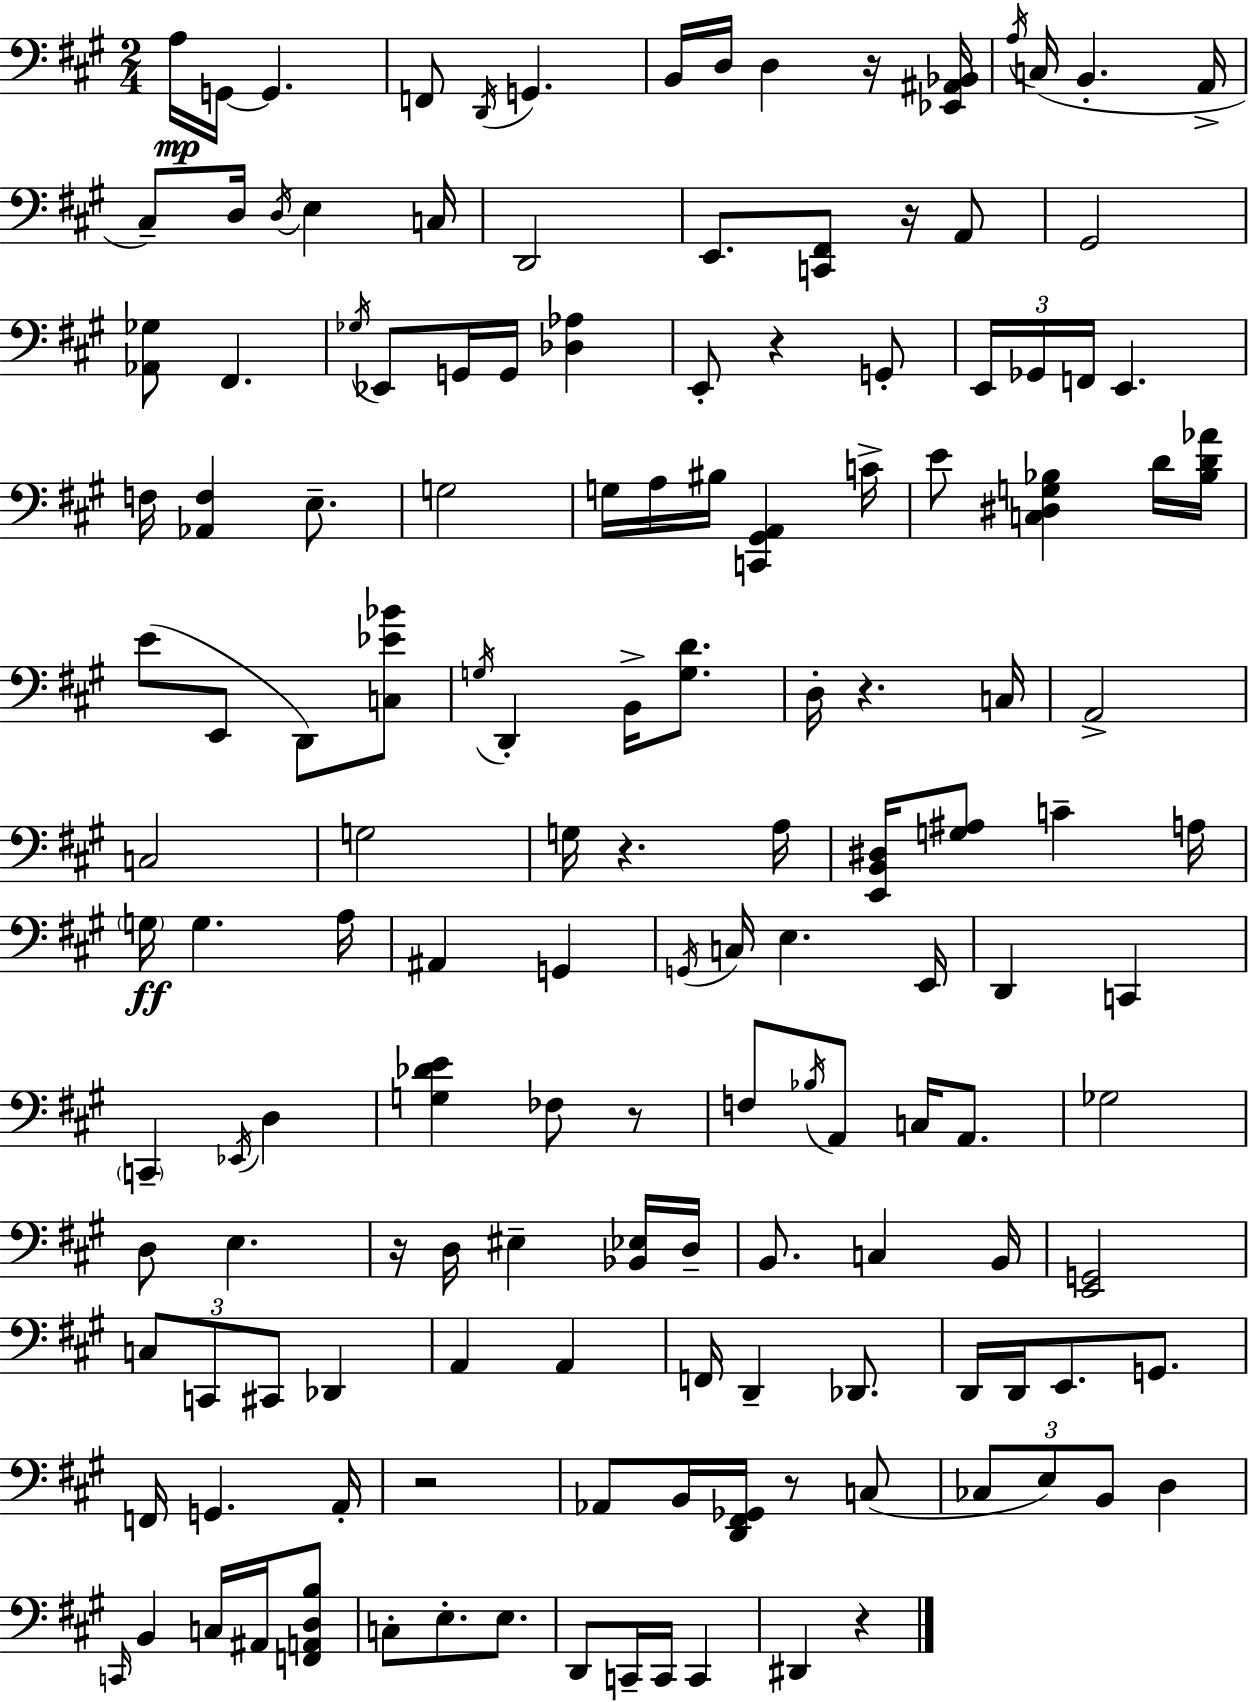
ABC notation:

X:1
T:
M:2/4
L:1/8
K:A clef=bass
!mp!A,/2 =G,,/2- =G,,3 | =F,, {/D,,/2} =G,,3 | B,,/2 D,/2 D,2 z/2 [_E,,^A,,_B,,]/2 | {/A,/2} (=C,/2 .B,,3 !accent!A,,/2 |
!tenuto!C,) D,/2 {/D,/2} E,2 =C,/2 | D,,4 | E,,3/2 [=C,,F,,] z/2 A,, | G,,4 |
[_A,,_G,] F,,3 | {/_G,/2} _E,, =G,,/2 =G,,/2 [_D,_A,]2 | .E,, z2 .=G,, | (3E,,/2 _G,,/2 =F,,/2 E,,3 |
=F,/2 [_A,,=F,]2 !tenuto!E,3/2 | =G,4 | =G,/2 A,/2 ^B,/2 [=C,,^G,,A,,]2 !accent!=C/2 | E [=C,^D,=G,_B,]2 =D/2 [_B,=D_A]/2 |
(E E,, D,,) [=C,_E_B] | {/=G,/2} .D,,2 !accent!B,,/2 [=G,D]3/2 | .D,/2 z3 =C,/2 | !accent!A,,4 |
=C,4 | =G,4 | =G,/2 z3 A,/2 | [E,,B,,^D,]/2 [=G,^A,] !tenuto!=C2 =A,/2 |
!ff!=G,/2 =G,3 A,/2 | ^A,,2 =G,,2 | {/=G,,/2} =C,/2 E,3 E,,/2 | D,,2 =C,,2 |
!tenuto!=C,,2 {/_E,,/2} D,2 | [=G,_DE]2 _F, z | =F, {/_B,/2} A,, =C,/2 A,,3/2 | _G,4 |
D, E,3 | z/2 D,/2 !tenuto!^E,2 [_B,,_E,]/2 !tenuto!D,/2 | B,,3/2 =C,2 B,,/2 | [E,,=G,,]4 |
(3=C, =C,, ^C,, _D,,2 | A,,2 A,,2 | =F,,/2 !tenuto!D,,2 _D,,3/2 | D,,/2 D,,/2 E,,3/2 =G,,3/2 |
=F,,/2 =G,,3 .A,,/2 | z4 | _A,, B,,/2 [D,,F,,_G,,]/2 z (=C, | (3_C, E,) B,, D,2 |
{=C,,/2} B,,2 =C,/2 ^A,,/2 [=F,,=A,,D,B,] | .=C, .E,3/2 E,3/2 | D,, !tenuto!=C,,/2 =C,,/2 =C,,2 | ^D,,2 z2 |]